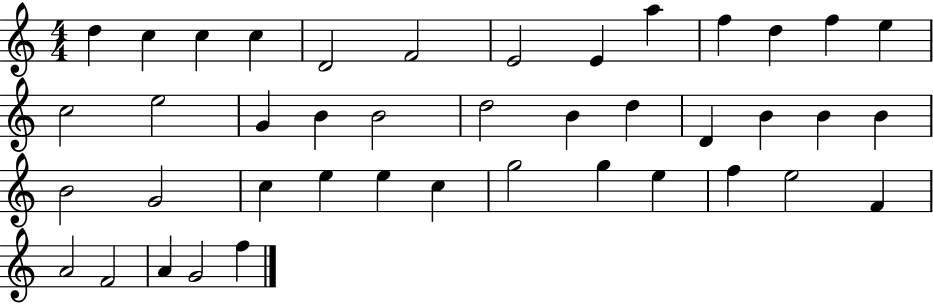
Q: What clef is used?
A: treble